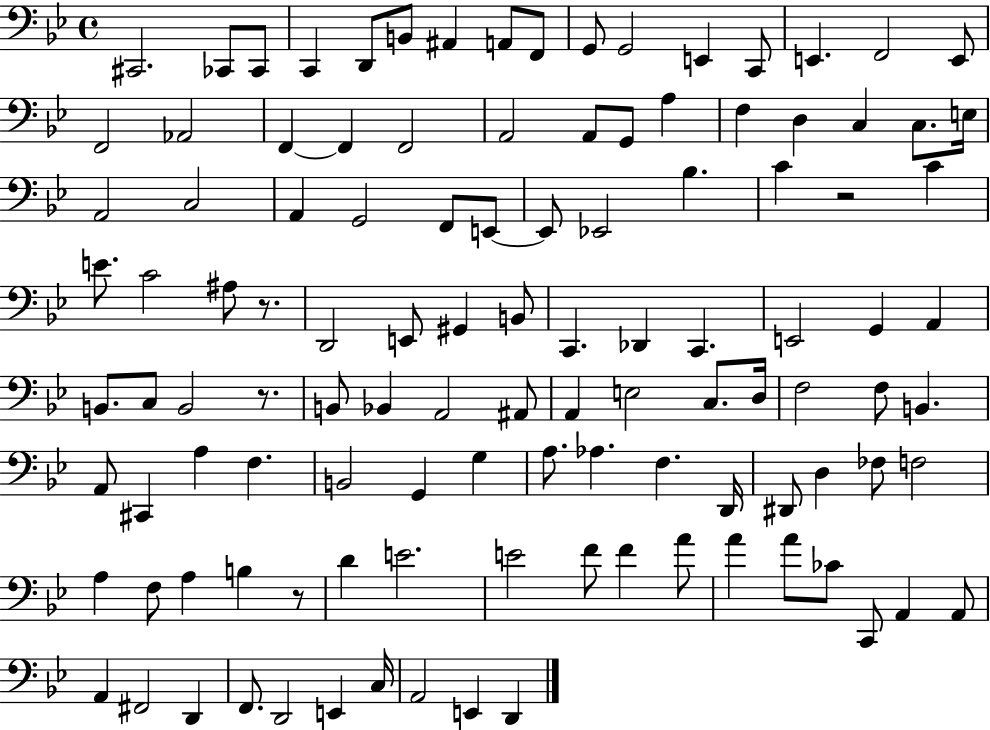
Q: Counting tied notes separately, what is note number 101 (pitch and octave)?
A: F#2